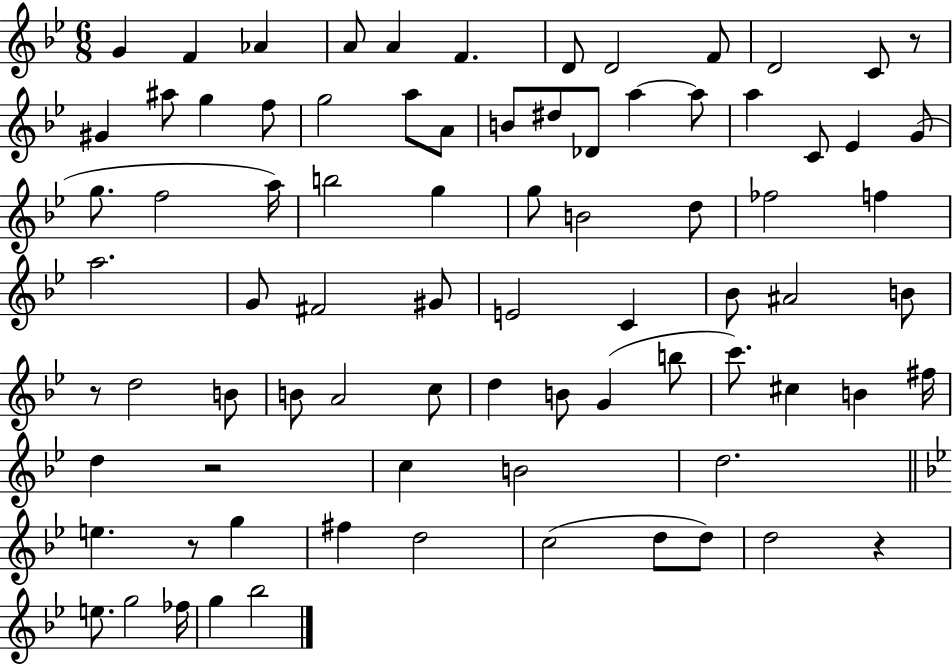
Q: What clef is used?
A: treble